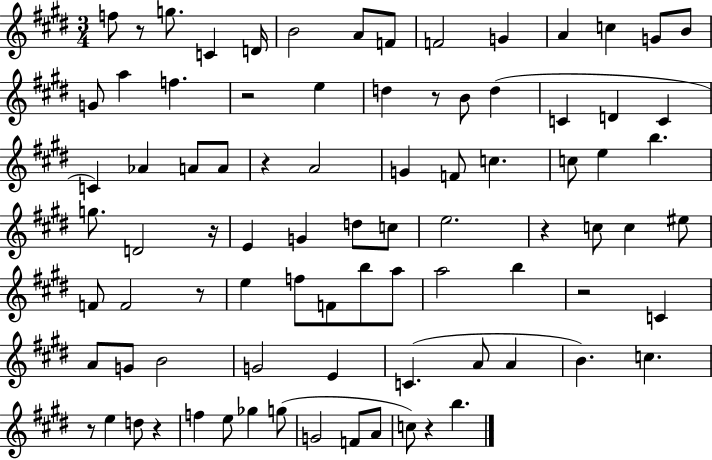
F5/e R/e G5/e. C4/q D4/s B4/h A4/e F4/e F4/h G4/q A4/q C5/q G4/e B4/e G4/e A5/q F5/q. R/h E5/q D5/q R/e B4/e D5/q C4/q D4/q C4/q C4/q Ab4/q A4/e A4/e R/q A4/h G4/q F4/e C5/q. C5/e E5/q B5/q. G5/e. D4/h R/s E4/q G4/q D5/e C5/e E5/h. R/q C5/e C5/q E#5/e F4/e F4/h R/e E5/q F5/e F4/e B5/e A5/e A5/h B5/q R/h C4/q A4/e G4/e B4/h G4/h E4/q C4/q. A4/e A4/q B4/q. C5/q. R/e E5/q D5/e R/q F5/q E5/e Gb5/q G5/e G4/h F4/e A4/e C5/e R/q B5/q.